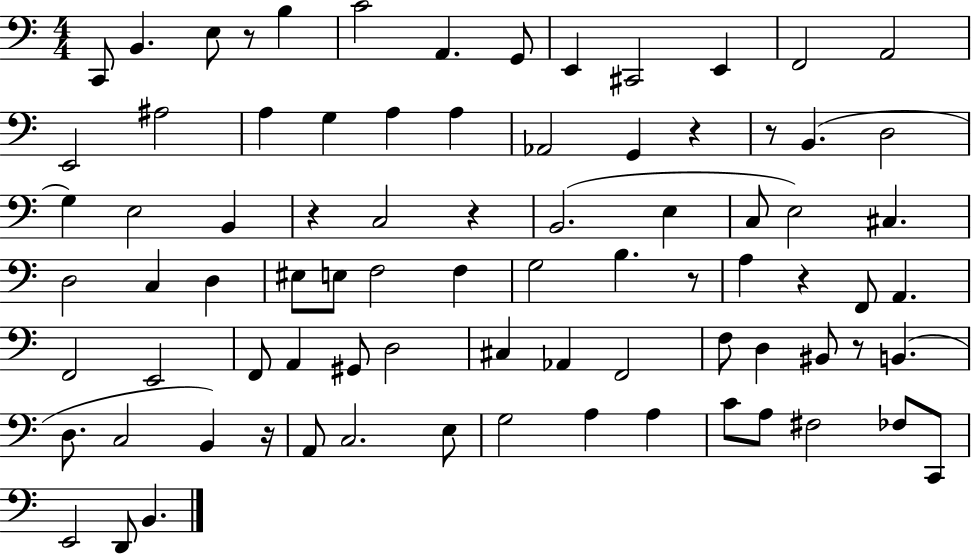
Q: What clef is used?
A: bass